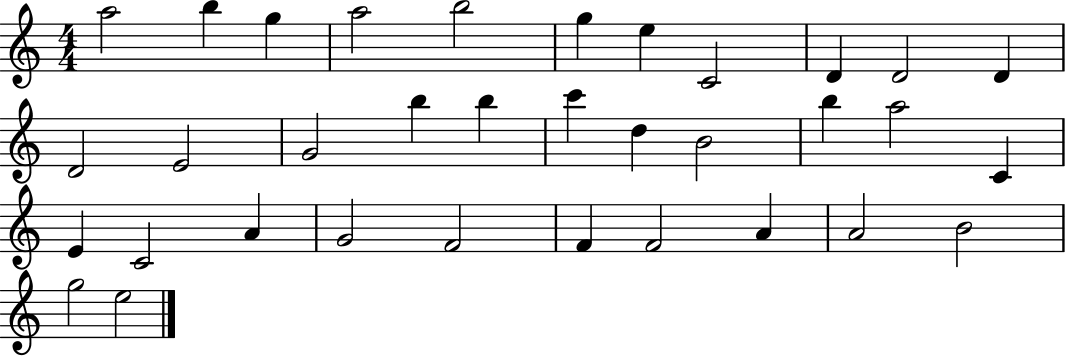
A5/h B5/q G5/q A5/h B5/h G5/q E5/q C4/h D4/q D4/h D4/q D4/h E4/h G4/h B5/q B5/q C6/q D5/q B4/h B5/q A5/h C4/q E4/q C4/h A4/q G4/h F4/h F4/q F4/h A4/q A4/h B4/h G5/h E5/h